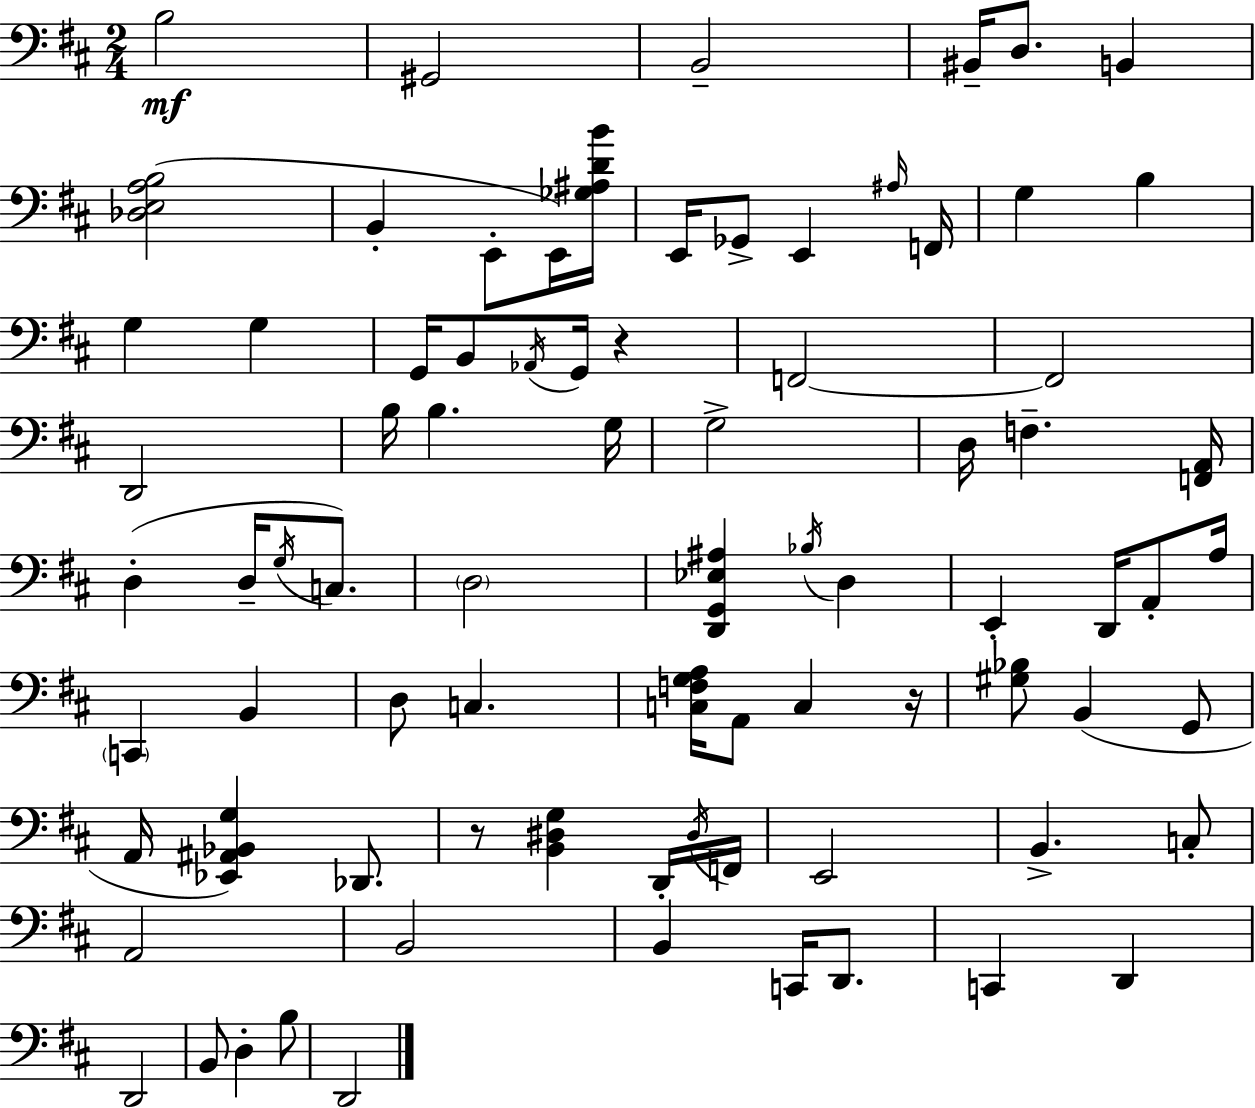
X:1
T:
M:2/4
L:1/8
K:D clef=bass
!mf!B,4 | ^G,,4 | !tenuto!B,,4 | !tenuto!^B,,/2 D,3/2 =B,,2 |
([_D,E,A,B,]4 | .B,,2 .E,, E,,/2) [_G,^A,DB]/2 | E,,/2 !accent!_G,, E,,2 {^A,/2} =F,,/2 | G,2 B,2 |
G,2 G,2 | G,,/2 B,, {/_A,,/2} G,,/2 z2 | =F,,4- | =F,,4 |
D,,4 | B,/2 B,3 G,/2 | !accent!G,4 | D,/2 !tenuto!=F,3 [=F,,A,,]/2 |
(.D,2 !tenuto!D,/2 {/G,/2} =C,3/2) | D,4 | [D,,G,,_E,^A,]2 {/_B,/2} D,2 | .E,,2 D,,/2 .A,, A,/2 |
=C,,2 B,,2 | D, =C,3 | [=C,=F,G,A,]/2 A,, =C,2 z/2 | [^G,_B,] (=B,,2 =G,, |
A,,/2 [_E,,^A,,_B,,G,]2) _D,,3/2 | z [B,,^D,G,]2 .=D,,/2 {/^D,/2} =F,,/2 | E,,4 | !accent!B,,3 .=C, |
A,,4 | B,,4 | B,,2 =C,,/2 D,,3/2 | =C,,2 D,,2 |
D,,4 | B,, .D,2 B, | D,,4 |]